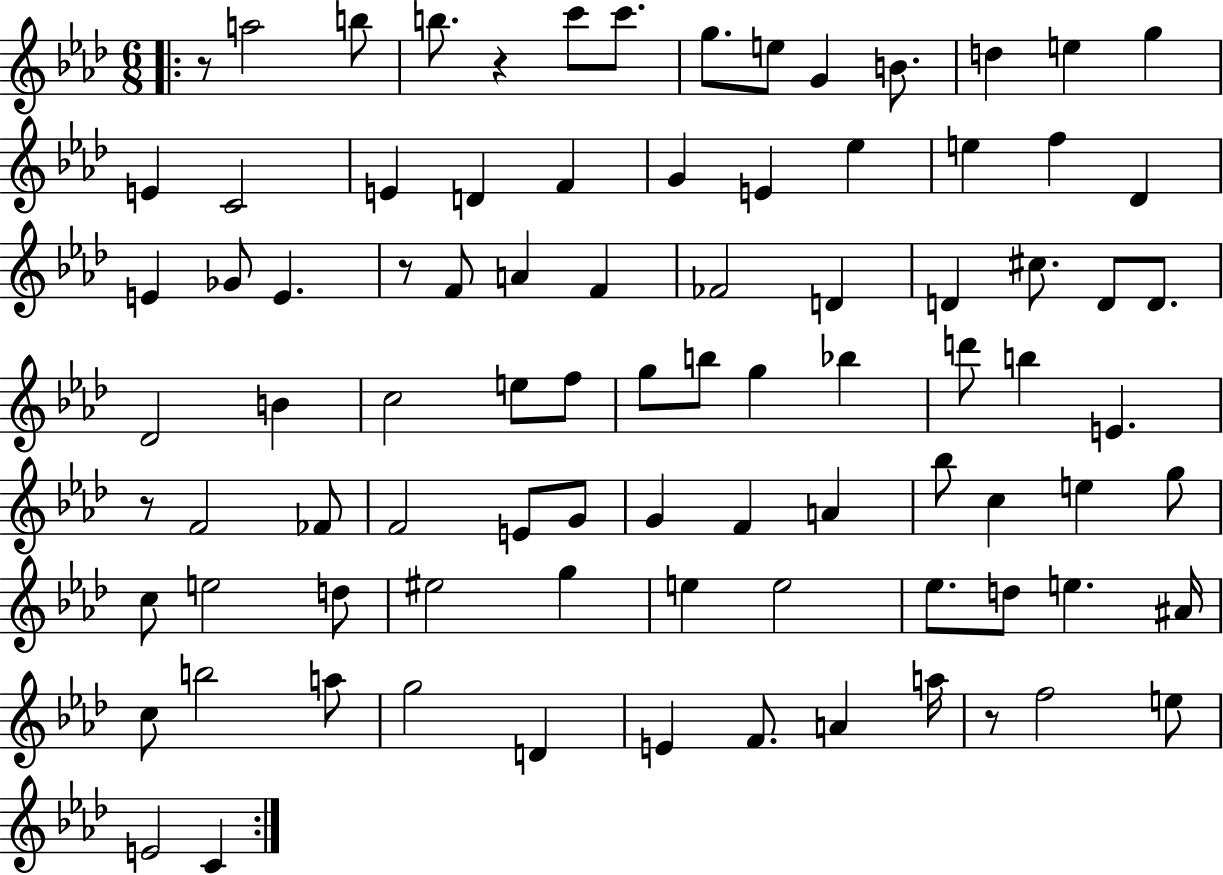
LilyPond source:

{
  \clef treble
  \numericTimeSignature
  \time 6/8
  \key aes \major
  \repeat volta 2 { \bar ".|:" r8 a''2 b''8 | b''8. r4 c'''8 c'''8. | g''8. e''8 g'4 b'8. | d''4 e''4 g''4 | \break e'4 c'2 | e'4 d'4 f'4 | g'4 e'4 ees''4 | e''4 f''4 des'4 | \break e'4 ges'8 e'4. | r8 f'8 a'4 f'4 | fes'2 d'4 | d'4 cis''8. d'8 d'8. | \break des'2 b'4 | c''2 e''8 f''8 | g''8 b''8 g''4 bes''4 | d'''8 b''4 e'4. | \break r8 f'2 fes'8 | f'2 e'8 g'8 | g'4 f'4 a'4 | bes''8 c''4 e''4 g''8 | \break c''8 e''2 d''8 | eis''2 g''4 | e''4 e''2 | ees''8. d''8 e''4. ais'16 | \break c''8 b''2 a''8 | g''2 d'4 | e'4 f'8. a'4 a''16 | r8 f''2 e''8 | \break e'2 c'4 | }
}